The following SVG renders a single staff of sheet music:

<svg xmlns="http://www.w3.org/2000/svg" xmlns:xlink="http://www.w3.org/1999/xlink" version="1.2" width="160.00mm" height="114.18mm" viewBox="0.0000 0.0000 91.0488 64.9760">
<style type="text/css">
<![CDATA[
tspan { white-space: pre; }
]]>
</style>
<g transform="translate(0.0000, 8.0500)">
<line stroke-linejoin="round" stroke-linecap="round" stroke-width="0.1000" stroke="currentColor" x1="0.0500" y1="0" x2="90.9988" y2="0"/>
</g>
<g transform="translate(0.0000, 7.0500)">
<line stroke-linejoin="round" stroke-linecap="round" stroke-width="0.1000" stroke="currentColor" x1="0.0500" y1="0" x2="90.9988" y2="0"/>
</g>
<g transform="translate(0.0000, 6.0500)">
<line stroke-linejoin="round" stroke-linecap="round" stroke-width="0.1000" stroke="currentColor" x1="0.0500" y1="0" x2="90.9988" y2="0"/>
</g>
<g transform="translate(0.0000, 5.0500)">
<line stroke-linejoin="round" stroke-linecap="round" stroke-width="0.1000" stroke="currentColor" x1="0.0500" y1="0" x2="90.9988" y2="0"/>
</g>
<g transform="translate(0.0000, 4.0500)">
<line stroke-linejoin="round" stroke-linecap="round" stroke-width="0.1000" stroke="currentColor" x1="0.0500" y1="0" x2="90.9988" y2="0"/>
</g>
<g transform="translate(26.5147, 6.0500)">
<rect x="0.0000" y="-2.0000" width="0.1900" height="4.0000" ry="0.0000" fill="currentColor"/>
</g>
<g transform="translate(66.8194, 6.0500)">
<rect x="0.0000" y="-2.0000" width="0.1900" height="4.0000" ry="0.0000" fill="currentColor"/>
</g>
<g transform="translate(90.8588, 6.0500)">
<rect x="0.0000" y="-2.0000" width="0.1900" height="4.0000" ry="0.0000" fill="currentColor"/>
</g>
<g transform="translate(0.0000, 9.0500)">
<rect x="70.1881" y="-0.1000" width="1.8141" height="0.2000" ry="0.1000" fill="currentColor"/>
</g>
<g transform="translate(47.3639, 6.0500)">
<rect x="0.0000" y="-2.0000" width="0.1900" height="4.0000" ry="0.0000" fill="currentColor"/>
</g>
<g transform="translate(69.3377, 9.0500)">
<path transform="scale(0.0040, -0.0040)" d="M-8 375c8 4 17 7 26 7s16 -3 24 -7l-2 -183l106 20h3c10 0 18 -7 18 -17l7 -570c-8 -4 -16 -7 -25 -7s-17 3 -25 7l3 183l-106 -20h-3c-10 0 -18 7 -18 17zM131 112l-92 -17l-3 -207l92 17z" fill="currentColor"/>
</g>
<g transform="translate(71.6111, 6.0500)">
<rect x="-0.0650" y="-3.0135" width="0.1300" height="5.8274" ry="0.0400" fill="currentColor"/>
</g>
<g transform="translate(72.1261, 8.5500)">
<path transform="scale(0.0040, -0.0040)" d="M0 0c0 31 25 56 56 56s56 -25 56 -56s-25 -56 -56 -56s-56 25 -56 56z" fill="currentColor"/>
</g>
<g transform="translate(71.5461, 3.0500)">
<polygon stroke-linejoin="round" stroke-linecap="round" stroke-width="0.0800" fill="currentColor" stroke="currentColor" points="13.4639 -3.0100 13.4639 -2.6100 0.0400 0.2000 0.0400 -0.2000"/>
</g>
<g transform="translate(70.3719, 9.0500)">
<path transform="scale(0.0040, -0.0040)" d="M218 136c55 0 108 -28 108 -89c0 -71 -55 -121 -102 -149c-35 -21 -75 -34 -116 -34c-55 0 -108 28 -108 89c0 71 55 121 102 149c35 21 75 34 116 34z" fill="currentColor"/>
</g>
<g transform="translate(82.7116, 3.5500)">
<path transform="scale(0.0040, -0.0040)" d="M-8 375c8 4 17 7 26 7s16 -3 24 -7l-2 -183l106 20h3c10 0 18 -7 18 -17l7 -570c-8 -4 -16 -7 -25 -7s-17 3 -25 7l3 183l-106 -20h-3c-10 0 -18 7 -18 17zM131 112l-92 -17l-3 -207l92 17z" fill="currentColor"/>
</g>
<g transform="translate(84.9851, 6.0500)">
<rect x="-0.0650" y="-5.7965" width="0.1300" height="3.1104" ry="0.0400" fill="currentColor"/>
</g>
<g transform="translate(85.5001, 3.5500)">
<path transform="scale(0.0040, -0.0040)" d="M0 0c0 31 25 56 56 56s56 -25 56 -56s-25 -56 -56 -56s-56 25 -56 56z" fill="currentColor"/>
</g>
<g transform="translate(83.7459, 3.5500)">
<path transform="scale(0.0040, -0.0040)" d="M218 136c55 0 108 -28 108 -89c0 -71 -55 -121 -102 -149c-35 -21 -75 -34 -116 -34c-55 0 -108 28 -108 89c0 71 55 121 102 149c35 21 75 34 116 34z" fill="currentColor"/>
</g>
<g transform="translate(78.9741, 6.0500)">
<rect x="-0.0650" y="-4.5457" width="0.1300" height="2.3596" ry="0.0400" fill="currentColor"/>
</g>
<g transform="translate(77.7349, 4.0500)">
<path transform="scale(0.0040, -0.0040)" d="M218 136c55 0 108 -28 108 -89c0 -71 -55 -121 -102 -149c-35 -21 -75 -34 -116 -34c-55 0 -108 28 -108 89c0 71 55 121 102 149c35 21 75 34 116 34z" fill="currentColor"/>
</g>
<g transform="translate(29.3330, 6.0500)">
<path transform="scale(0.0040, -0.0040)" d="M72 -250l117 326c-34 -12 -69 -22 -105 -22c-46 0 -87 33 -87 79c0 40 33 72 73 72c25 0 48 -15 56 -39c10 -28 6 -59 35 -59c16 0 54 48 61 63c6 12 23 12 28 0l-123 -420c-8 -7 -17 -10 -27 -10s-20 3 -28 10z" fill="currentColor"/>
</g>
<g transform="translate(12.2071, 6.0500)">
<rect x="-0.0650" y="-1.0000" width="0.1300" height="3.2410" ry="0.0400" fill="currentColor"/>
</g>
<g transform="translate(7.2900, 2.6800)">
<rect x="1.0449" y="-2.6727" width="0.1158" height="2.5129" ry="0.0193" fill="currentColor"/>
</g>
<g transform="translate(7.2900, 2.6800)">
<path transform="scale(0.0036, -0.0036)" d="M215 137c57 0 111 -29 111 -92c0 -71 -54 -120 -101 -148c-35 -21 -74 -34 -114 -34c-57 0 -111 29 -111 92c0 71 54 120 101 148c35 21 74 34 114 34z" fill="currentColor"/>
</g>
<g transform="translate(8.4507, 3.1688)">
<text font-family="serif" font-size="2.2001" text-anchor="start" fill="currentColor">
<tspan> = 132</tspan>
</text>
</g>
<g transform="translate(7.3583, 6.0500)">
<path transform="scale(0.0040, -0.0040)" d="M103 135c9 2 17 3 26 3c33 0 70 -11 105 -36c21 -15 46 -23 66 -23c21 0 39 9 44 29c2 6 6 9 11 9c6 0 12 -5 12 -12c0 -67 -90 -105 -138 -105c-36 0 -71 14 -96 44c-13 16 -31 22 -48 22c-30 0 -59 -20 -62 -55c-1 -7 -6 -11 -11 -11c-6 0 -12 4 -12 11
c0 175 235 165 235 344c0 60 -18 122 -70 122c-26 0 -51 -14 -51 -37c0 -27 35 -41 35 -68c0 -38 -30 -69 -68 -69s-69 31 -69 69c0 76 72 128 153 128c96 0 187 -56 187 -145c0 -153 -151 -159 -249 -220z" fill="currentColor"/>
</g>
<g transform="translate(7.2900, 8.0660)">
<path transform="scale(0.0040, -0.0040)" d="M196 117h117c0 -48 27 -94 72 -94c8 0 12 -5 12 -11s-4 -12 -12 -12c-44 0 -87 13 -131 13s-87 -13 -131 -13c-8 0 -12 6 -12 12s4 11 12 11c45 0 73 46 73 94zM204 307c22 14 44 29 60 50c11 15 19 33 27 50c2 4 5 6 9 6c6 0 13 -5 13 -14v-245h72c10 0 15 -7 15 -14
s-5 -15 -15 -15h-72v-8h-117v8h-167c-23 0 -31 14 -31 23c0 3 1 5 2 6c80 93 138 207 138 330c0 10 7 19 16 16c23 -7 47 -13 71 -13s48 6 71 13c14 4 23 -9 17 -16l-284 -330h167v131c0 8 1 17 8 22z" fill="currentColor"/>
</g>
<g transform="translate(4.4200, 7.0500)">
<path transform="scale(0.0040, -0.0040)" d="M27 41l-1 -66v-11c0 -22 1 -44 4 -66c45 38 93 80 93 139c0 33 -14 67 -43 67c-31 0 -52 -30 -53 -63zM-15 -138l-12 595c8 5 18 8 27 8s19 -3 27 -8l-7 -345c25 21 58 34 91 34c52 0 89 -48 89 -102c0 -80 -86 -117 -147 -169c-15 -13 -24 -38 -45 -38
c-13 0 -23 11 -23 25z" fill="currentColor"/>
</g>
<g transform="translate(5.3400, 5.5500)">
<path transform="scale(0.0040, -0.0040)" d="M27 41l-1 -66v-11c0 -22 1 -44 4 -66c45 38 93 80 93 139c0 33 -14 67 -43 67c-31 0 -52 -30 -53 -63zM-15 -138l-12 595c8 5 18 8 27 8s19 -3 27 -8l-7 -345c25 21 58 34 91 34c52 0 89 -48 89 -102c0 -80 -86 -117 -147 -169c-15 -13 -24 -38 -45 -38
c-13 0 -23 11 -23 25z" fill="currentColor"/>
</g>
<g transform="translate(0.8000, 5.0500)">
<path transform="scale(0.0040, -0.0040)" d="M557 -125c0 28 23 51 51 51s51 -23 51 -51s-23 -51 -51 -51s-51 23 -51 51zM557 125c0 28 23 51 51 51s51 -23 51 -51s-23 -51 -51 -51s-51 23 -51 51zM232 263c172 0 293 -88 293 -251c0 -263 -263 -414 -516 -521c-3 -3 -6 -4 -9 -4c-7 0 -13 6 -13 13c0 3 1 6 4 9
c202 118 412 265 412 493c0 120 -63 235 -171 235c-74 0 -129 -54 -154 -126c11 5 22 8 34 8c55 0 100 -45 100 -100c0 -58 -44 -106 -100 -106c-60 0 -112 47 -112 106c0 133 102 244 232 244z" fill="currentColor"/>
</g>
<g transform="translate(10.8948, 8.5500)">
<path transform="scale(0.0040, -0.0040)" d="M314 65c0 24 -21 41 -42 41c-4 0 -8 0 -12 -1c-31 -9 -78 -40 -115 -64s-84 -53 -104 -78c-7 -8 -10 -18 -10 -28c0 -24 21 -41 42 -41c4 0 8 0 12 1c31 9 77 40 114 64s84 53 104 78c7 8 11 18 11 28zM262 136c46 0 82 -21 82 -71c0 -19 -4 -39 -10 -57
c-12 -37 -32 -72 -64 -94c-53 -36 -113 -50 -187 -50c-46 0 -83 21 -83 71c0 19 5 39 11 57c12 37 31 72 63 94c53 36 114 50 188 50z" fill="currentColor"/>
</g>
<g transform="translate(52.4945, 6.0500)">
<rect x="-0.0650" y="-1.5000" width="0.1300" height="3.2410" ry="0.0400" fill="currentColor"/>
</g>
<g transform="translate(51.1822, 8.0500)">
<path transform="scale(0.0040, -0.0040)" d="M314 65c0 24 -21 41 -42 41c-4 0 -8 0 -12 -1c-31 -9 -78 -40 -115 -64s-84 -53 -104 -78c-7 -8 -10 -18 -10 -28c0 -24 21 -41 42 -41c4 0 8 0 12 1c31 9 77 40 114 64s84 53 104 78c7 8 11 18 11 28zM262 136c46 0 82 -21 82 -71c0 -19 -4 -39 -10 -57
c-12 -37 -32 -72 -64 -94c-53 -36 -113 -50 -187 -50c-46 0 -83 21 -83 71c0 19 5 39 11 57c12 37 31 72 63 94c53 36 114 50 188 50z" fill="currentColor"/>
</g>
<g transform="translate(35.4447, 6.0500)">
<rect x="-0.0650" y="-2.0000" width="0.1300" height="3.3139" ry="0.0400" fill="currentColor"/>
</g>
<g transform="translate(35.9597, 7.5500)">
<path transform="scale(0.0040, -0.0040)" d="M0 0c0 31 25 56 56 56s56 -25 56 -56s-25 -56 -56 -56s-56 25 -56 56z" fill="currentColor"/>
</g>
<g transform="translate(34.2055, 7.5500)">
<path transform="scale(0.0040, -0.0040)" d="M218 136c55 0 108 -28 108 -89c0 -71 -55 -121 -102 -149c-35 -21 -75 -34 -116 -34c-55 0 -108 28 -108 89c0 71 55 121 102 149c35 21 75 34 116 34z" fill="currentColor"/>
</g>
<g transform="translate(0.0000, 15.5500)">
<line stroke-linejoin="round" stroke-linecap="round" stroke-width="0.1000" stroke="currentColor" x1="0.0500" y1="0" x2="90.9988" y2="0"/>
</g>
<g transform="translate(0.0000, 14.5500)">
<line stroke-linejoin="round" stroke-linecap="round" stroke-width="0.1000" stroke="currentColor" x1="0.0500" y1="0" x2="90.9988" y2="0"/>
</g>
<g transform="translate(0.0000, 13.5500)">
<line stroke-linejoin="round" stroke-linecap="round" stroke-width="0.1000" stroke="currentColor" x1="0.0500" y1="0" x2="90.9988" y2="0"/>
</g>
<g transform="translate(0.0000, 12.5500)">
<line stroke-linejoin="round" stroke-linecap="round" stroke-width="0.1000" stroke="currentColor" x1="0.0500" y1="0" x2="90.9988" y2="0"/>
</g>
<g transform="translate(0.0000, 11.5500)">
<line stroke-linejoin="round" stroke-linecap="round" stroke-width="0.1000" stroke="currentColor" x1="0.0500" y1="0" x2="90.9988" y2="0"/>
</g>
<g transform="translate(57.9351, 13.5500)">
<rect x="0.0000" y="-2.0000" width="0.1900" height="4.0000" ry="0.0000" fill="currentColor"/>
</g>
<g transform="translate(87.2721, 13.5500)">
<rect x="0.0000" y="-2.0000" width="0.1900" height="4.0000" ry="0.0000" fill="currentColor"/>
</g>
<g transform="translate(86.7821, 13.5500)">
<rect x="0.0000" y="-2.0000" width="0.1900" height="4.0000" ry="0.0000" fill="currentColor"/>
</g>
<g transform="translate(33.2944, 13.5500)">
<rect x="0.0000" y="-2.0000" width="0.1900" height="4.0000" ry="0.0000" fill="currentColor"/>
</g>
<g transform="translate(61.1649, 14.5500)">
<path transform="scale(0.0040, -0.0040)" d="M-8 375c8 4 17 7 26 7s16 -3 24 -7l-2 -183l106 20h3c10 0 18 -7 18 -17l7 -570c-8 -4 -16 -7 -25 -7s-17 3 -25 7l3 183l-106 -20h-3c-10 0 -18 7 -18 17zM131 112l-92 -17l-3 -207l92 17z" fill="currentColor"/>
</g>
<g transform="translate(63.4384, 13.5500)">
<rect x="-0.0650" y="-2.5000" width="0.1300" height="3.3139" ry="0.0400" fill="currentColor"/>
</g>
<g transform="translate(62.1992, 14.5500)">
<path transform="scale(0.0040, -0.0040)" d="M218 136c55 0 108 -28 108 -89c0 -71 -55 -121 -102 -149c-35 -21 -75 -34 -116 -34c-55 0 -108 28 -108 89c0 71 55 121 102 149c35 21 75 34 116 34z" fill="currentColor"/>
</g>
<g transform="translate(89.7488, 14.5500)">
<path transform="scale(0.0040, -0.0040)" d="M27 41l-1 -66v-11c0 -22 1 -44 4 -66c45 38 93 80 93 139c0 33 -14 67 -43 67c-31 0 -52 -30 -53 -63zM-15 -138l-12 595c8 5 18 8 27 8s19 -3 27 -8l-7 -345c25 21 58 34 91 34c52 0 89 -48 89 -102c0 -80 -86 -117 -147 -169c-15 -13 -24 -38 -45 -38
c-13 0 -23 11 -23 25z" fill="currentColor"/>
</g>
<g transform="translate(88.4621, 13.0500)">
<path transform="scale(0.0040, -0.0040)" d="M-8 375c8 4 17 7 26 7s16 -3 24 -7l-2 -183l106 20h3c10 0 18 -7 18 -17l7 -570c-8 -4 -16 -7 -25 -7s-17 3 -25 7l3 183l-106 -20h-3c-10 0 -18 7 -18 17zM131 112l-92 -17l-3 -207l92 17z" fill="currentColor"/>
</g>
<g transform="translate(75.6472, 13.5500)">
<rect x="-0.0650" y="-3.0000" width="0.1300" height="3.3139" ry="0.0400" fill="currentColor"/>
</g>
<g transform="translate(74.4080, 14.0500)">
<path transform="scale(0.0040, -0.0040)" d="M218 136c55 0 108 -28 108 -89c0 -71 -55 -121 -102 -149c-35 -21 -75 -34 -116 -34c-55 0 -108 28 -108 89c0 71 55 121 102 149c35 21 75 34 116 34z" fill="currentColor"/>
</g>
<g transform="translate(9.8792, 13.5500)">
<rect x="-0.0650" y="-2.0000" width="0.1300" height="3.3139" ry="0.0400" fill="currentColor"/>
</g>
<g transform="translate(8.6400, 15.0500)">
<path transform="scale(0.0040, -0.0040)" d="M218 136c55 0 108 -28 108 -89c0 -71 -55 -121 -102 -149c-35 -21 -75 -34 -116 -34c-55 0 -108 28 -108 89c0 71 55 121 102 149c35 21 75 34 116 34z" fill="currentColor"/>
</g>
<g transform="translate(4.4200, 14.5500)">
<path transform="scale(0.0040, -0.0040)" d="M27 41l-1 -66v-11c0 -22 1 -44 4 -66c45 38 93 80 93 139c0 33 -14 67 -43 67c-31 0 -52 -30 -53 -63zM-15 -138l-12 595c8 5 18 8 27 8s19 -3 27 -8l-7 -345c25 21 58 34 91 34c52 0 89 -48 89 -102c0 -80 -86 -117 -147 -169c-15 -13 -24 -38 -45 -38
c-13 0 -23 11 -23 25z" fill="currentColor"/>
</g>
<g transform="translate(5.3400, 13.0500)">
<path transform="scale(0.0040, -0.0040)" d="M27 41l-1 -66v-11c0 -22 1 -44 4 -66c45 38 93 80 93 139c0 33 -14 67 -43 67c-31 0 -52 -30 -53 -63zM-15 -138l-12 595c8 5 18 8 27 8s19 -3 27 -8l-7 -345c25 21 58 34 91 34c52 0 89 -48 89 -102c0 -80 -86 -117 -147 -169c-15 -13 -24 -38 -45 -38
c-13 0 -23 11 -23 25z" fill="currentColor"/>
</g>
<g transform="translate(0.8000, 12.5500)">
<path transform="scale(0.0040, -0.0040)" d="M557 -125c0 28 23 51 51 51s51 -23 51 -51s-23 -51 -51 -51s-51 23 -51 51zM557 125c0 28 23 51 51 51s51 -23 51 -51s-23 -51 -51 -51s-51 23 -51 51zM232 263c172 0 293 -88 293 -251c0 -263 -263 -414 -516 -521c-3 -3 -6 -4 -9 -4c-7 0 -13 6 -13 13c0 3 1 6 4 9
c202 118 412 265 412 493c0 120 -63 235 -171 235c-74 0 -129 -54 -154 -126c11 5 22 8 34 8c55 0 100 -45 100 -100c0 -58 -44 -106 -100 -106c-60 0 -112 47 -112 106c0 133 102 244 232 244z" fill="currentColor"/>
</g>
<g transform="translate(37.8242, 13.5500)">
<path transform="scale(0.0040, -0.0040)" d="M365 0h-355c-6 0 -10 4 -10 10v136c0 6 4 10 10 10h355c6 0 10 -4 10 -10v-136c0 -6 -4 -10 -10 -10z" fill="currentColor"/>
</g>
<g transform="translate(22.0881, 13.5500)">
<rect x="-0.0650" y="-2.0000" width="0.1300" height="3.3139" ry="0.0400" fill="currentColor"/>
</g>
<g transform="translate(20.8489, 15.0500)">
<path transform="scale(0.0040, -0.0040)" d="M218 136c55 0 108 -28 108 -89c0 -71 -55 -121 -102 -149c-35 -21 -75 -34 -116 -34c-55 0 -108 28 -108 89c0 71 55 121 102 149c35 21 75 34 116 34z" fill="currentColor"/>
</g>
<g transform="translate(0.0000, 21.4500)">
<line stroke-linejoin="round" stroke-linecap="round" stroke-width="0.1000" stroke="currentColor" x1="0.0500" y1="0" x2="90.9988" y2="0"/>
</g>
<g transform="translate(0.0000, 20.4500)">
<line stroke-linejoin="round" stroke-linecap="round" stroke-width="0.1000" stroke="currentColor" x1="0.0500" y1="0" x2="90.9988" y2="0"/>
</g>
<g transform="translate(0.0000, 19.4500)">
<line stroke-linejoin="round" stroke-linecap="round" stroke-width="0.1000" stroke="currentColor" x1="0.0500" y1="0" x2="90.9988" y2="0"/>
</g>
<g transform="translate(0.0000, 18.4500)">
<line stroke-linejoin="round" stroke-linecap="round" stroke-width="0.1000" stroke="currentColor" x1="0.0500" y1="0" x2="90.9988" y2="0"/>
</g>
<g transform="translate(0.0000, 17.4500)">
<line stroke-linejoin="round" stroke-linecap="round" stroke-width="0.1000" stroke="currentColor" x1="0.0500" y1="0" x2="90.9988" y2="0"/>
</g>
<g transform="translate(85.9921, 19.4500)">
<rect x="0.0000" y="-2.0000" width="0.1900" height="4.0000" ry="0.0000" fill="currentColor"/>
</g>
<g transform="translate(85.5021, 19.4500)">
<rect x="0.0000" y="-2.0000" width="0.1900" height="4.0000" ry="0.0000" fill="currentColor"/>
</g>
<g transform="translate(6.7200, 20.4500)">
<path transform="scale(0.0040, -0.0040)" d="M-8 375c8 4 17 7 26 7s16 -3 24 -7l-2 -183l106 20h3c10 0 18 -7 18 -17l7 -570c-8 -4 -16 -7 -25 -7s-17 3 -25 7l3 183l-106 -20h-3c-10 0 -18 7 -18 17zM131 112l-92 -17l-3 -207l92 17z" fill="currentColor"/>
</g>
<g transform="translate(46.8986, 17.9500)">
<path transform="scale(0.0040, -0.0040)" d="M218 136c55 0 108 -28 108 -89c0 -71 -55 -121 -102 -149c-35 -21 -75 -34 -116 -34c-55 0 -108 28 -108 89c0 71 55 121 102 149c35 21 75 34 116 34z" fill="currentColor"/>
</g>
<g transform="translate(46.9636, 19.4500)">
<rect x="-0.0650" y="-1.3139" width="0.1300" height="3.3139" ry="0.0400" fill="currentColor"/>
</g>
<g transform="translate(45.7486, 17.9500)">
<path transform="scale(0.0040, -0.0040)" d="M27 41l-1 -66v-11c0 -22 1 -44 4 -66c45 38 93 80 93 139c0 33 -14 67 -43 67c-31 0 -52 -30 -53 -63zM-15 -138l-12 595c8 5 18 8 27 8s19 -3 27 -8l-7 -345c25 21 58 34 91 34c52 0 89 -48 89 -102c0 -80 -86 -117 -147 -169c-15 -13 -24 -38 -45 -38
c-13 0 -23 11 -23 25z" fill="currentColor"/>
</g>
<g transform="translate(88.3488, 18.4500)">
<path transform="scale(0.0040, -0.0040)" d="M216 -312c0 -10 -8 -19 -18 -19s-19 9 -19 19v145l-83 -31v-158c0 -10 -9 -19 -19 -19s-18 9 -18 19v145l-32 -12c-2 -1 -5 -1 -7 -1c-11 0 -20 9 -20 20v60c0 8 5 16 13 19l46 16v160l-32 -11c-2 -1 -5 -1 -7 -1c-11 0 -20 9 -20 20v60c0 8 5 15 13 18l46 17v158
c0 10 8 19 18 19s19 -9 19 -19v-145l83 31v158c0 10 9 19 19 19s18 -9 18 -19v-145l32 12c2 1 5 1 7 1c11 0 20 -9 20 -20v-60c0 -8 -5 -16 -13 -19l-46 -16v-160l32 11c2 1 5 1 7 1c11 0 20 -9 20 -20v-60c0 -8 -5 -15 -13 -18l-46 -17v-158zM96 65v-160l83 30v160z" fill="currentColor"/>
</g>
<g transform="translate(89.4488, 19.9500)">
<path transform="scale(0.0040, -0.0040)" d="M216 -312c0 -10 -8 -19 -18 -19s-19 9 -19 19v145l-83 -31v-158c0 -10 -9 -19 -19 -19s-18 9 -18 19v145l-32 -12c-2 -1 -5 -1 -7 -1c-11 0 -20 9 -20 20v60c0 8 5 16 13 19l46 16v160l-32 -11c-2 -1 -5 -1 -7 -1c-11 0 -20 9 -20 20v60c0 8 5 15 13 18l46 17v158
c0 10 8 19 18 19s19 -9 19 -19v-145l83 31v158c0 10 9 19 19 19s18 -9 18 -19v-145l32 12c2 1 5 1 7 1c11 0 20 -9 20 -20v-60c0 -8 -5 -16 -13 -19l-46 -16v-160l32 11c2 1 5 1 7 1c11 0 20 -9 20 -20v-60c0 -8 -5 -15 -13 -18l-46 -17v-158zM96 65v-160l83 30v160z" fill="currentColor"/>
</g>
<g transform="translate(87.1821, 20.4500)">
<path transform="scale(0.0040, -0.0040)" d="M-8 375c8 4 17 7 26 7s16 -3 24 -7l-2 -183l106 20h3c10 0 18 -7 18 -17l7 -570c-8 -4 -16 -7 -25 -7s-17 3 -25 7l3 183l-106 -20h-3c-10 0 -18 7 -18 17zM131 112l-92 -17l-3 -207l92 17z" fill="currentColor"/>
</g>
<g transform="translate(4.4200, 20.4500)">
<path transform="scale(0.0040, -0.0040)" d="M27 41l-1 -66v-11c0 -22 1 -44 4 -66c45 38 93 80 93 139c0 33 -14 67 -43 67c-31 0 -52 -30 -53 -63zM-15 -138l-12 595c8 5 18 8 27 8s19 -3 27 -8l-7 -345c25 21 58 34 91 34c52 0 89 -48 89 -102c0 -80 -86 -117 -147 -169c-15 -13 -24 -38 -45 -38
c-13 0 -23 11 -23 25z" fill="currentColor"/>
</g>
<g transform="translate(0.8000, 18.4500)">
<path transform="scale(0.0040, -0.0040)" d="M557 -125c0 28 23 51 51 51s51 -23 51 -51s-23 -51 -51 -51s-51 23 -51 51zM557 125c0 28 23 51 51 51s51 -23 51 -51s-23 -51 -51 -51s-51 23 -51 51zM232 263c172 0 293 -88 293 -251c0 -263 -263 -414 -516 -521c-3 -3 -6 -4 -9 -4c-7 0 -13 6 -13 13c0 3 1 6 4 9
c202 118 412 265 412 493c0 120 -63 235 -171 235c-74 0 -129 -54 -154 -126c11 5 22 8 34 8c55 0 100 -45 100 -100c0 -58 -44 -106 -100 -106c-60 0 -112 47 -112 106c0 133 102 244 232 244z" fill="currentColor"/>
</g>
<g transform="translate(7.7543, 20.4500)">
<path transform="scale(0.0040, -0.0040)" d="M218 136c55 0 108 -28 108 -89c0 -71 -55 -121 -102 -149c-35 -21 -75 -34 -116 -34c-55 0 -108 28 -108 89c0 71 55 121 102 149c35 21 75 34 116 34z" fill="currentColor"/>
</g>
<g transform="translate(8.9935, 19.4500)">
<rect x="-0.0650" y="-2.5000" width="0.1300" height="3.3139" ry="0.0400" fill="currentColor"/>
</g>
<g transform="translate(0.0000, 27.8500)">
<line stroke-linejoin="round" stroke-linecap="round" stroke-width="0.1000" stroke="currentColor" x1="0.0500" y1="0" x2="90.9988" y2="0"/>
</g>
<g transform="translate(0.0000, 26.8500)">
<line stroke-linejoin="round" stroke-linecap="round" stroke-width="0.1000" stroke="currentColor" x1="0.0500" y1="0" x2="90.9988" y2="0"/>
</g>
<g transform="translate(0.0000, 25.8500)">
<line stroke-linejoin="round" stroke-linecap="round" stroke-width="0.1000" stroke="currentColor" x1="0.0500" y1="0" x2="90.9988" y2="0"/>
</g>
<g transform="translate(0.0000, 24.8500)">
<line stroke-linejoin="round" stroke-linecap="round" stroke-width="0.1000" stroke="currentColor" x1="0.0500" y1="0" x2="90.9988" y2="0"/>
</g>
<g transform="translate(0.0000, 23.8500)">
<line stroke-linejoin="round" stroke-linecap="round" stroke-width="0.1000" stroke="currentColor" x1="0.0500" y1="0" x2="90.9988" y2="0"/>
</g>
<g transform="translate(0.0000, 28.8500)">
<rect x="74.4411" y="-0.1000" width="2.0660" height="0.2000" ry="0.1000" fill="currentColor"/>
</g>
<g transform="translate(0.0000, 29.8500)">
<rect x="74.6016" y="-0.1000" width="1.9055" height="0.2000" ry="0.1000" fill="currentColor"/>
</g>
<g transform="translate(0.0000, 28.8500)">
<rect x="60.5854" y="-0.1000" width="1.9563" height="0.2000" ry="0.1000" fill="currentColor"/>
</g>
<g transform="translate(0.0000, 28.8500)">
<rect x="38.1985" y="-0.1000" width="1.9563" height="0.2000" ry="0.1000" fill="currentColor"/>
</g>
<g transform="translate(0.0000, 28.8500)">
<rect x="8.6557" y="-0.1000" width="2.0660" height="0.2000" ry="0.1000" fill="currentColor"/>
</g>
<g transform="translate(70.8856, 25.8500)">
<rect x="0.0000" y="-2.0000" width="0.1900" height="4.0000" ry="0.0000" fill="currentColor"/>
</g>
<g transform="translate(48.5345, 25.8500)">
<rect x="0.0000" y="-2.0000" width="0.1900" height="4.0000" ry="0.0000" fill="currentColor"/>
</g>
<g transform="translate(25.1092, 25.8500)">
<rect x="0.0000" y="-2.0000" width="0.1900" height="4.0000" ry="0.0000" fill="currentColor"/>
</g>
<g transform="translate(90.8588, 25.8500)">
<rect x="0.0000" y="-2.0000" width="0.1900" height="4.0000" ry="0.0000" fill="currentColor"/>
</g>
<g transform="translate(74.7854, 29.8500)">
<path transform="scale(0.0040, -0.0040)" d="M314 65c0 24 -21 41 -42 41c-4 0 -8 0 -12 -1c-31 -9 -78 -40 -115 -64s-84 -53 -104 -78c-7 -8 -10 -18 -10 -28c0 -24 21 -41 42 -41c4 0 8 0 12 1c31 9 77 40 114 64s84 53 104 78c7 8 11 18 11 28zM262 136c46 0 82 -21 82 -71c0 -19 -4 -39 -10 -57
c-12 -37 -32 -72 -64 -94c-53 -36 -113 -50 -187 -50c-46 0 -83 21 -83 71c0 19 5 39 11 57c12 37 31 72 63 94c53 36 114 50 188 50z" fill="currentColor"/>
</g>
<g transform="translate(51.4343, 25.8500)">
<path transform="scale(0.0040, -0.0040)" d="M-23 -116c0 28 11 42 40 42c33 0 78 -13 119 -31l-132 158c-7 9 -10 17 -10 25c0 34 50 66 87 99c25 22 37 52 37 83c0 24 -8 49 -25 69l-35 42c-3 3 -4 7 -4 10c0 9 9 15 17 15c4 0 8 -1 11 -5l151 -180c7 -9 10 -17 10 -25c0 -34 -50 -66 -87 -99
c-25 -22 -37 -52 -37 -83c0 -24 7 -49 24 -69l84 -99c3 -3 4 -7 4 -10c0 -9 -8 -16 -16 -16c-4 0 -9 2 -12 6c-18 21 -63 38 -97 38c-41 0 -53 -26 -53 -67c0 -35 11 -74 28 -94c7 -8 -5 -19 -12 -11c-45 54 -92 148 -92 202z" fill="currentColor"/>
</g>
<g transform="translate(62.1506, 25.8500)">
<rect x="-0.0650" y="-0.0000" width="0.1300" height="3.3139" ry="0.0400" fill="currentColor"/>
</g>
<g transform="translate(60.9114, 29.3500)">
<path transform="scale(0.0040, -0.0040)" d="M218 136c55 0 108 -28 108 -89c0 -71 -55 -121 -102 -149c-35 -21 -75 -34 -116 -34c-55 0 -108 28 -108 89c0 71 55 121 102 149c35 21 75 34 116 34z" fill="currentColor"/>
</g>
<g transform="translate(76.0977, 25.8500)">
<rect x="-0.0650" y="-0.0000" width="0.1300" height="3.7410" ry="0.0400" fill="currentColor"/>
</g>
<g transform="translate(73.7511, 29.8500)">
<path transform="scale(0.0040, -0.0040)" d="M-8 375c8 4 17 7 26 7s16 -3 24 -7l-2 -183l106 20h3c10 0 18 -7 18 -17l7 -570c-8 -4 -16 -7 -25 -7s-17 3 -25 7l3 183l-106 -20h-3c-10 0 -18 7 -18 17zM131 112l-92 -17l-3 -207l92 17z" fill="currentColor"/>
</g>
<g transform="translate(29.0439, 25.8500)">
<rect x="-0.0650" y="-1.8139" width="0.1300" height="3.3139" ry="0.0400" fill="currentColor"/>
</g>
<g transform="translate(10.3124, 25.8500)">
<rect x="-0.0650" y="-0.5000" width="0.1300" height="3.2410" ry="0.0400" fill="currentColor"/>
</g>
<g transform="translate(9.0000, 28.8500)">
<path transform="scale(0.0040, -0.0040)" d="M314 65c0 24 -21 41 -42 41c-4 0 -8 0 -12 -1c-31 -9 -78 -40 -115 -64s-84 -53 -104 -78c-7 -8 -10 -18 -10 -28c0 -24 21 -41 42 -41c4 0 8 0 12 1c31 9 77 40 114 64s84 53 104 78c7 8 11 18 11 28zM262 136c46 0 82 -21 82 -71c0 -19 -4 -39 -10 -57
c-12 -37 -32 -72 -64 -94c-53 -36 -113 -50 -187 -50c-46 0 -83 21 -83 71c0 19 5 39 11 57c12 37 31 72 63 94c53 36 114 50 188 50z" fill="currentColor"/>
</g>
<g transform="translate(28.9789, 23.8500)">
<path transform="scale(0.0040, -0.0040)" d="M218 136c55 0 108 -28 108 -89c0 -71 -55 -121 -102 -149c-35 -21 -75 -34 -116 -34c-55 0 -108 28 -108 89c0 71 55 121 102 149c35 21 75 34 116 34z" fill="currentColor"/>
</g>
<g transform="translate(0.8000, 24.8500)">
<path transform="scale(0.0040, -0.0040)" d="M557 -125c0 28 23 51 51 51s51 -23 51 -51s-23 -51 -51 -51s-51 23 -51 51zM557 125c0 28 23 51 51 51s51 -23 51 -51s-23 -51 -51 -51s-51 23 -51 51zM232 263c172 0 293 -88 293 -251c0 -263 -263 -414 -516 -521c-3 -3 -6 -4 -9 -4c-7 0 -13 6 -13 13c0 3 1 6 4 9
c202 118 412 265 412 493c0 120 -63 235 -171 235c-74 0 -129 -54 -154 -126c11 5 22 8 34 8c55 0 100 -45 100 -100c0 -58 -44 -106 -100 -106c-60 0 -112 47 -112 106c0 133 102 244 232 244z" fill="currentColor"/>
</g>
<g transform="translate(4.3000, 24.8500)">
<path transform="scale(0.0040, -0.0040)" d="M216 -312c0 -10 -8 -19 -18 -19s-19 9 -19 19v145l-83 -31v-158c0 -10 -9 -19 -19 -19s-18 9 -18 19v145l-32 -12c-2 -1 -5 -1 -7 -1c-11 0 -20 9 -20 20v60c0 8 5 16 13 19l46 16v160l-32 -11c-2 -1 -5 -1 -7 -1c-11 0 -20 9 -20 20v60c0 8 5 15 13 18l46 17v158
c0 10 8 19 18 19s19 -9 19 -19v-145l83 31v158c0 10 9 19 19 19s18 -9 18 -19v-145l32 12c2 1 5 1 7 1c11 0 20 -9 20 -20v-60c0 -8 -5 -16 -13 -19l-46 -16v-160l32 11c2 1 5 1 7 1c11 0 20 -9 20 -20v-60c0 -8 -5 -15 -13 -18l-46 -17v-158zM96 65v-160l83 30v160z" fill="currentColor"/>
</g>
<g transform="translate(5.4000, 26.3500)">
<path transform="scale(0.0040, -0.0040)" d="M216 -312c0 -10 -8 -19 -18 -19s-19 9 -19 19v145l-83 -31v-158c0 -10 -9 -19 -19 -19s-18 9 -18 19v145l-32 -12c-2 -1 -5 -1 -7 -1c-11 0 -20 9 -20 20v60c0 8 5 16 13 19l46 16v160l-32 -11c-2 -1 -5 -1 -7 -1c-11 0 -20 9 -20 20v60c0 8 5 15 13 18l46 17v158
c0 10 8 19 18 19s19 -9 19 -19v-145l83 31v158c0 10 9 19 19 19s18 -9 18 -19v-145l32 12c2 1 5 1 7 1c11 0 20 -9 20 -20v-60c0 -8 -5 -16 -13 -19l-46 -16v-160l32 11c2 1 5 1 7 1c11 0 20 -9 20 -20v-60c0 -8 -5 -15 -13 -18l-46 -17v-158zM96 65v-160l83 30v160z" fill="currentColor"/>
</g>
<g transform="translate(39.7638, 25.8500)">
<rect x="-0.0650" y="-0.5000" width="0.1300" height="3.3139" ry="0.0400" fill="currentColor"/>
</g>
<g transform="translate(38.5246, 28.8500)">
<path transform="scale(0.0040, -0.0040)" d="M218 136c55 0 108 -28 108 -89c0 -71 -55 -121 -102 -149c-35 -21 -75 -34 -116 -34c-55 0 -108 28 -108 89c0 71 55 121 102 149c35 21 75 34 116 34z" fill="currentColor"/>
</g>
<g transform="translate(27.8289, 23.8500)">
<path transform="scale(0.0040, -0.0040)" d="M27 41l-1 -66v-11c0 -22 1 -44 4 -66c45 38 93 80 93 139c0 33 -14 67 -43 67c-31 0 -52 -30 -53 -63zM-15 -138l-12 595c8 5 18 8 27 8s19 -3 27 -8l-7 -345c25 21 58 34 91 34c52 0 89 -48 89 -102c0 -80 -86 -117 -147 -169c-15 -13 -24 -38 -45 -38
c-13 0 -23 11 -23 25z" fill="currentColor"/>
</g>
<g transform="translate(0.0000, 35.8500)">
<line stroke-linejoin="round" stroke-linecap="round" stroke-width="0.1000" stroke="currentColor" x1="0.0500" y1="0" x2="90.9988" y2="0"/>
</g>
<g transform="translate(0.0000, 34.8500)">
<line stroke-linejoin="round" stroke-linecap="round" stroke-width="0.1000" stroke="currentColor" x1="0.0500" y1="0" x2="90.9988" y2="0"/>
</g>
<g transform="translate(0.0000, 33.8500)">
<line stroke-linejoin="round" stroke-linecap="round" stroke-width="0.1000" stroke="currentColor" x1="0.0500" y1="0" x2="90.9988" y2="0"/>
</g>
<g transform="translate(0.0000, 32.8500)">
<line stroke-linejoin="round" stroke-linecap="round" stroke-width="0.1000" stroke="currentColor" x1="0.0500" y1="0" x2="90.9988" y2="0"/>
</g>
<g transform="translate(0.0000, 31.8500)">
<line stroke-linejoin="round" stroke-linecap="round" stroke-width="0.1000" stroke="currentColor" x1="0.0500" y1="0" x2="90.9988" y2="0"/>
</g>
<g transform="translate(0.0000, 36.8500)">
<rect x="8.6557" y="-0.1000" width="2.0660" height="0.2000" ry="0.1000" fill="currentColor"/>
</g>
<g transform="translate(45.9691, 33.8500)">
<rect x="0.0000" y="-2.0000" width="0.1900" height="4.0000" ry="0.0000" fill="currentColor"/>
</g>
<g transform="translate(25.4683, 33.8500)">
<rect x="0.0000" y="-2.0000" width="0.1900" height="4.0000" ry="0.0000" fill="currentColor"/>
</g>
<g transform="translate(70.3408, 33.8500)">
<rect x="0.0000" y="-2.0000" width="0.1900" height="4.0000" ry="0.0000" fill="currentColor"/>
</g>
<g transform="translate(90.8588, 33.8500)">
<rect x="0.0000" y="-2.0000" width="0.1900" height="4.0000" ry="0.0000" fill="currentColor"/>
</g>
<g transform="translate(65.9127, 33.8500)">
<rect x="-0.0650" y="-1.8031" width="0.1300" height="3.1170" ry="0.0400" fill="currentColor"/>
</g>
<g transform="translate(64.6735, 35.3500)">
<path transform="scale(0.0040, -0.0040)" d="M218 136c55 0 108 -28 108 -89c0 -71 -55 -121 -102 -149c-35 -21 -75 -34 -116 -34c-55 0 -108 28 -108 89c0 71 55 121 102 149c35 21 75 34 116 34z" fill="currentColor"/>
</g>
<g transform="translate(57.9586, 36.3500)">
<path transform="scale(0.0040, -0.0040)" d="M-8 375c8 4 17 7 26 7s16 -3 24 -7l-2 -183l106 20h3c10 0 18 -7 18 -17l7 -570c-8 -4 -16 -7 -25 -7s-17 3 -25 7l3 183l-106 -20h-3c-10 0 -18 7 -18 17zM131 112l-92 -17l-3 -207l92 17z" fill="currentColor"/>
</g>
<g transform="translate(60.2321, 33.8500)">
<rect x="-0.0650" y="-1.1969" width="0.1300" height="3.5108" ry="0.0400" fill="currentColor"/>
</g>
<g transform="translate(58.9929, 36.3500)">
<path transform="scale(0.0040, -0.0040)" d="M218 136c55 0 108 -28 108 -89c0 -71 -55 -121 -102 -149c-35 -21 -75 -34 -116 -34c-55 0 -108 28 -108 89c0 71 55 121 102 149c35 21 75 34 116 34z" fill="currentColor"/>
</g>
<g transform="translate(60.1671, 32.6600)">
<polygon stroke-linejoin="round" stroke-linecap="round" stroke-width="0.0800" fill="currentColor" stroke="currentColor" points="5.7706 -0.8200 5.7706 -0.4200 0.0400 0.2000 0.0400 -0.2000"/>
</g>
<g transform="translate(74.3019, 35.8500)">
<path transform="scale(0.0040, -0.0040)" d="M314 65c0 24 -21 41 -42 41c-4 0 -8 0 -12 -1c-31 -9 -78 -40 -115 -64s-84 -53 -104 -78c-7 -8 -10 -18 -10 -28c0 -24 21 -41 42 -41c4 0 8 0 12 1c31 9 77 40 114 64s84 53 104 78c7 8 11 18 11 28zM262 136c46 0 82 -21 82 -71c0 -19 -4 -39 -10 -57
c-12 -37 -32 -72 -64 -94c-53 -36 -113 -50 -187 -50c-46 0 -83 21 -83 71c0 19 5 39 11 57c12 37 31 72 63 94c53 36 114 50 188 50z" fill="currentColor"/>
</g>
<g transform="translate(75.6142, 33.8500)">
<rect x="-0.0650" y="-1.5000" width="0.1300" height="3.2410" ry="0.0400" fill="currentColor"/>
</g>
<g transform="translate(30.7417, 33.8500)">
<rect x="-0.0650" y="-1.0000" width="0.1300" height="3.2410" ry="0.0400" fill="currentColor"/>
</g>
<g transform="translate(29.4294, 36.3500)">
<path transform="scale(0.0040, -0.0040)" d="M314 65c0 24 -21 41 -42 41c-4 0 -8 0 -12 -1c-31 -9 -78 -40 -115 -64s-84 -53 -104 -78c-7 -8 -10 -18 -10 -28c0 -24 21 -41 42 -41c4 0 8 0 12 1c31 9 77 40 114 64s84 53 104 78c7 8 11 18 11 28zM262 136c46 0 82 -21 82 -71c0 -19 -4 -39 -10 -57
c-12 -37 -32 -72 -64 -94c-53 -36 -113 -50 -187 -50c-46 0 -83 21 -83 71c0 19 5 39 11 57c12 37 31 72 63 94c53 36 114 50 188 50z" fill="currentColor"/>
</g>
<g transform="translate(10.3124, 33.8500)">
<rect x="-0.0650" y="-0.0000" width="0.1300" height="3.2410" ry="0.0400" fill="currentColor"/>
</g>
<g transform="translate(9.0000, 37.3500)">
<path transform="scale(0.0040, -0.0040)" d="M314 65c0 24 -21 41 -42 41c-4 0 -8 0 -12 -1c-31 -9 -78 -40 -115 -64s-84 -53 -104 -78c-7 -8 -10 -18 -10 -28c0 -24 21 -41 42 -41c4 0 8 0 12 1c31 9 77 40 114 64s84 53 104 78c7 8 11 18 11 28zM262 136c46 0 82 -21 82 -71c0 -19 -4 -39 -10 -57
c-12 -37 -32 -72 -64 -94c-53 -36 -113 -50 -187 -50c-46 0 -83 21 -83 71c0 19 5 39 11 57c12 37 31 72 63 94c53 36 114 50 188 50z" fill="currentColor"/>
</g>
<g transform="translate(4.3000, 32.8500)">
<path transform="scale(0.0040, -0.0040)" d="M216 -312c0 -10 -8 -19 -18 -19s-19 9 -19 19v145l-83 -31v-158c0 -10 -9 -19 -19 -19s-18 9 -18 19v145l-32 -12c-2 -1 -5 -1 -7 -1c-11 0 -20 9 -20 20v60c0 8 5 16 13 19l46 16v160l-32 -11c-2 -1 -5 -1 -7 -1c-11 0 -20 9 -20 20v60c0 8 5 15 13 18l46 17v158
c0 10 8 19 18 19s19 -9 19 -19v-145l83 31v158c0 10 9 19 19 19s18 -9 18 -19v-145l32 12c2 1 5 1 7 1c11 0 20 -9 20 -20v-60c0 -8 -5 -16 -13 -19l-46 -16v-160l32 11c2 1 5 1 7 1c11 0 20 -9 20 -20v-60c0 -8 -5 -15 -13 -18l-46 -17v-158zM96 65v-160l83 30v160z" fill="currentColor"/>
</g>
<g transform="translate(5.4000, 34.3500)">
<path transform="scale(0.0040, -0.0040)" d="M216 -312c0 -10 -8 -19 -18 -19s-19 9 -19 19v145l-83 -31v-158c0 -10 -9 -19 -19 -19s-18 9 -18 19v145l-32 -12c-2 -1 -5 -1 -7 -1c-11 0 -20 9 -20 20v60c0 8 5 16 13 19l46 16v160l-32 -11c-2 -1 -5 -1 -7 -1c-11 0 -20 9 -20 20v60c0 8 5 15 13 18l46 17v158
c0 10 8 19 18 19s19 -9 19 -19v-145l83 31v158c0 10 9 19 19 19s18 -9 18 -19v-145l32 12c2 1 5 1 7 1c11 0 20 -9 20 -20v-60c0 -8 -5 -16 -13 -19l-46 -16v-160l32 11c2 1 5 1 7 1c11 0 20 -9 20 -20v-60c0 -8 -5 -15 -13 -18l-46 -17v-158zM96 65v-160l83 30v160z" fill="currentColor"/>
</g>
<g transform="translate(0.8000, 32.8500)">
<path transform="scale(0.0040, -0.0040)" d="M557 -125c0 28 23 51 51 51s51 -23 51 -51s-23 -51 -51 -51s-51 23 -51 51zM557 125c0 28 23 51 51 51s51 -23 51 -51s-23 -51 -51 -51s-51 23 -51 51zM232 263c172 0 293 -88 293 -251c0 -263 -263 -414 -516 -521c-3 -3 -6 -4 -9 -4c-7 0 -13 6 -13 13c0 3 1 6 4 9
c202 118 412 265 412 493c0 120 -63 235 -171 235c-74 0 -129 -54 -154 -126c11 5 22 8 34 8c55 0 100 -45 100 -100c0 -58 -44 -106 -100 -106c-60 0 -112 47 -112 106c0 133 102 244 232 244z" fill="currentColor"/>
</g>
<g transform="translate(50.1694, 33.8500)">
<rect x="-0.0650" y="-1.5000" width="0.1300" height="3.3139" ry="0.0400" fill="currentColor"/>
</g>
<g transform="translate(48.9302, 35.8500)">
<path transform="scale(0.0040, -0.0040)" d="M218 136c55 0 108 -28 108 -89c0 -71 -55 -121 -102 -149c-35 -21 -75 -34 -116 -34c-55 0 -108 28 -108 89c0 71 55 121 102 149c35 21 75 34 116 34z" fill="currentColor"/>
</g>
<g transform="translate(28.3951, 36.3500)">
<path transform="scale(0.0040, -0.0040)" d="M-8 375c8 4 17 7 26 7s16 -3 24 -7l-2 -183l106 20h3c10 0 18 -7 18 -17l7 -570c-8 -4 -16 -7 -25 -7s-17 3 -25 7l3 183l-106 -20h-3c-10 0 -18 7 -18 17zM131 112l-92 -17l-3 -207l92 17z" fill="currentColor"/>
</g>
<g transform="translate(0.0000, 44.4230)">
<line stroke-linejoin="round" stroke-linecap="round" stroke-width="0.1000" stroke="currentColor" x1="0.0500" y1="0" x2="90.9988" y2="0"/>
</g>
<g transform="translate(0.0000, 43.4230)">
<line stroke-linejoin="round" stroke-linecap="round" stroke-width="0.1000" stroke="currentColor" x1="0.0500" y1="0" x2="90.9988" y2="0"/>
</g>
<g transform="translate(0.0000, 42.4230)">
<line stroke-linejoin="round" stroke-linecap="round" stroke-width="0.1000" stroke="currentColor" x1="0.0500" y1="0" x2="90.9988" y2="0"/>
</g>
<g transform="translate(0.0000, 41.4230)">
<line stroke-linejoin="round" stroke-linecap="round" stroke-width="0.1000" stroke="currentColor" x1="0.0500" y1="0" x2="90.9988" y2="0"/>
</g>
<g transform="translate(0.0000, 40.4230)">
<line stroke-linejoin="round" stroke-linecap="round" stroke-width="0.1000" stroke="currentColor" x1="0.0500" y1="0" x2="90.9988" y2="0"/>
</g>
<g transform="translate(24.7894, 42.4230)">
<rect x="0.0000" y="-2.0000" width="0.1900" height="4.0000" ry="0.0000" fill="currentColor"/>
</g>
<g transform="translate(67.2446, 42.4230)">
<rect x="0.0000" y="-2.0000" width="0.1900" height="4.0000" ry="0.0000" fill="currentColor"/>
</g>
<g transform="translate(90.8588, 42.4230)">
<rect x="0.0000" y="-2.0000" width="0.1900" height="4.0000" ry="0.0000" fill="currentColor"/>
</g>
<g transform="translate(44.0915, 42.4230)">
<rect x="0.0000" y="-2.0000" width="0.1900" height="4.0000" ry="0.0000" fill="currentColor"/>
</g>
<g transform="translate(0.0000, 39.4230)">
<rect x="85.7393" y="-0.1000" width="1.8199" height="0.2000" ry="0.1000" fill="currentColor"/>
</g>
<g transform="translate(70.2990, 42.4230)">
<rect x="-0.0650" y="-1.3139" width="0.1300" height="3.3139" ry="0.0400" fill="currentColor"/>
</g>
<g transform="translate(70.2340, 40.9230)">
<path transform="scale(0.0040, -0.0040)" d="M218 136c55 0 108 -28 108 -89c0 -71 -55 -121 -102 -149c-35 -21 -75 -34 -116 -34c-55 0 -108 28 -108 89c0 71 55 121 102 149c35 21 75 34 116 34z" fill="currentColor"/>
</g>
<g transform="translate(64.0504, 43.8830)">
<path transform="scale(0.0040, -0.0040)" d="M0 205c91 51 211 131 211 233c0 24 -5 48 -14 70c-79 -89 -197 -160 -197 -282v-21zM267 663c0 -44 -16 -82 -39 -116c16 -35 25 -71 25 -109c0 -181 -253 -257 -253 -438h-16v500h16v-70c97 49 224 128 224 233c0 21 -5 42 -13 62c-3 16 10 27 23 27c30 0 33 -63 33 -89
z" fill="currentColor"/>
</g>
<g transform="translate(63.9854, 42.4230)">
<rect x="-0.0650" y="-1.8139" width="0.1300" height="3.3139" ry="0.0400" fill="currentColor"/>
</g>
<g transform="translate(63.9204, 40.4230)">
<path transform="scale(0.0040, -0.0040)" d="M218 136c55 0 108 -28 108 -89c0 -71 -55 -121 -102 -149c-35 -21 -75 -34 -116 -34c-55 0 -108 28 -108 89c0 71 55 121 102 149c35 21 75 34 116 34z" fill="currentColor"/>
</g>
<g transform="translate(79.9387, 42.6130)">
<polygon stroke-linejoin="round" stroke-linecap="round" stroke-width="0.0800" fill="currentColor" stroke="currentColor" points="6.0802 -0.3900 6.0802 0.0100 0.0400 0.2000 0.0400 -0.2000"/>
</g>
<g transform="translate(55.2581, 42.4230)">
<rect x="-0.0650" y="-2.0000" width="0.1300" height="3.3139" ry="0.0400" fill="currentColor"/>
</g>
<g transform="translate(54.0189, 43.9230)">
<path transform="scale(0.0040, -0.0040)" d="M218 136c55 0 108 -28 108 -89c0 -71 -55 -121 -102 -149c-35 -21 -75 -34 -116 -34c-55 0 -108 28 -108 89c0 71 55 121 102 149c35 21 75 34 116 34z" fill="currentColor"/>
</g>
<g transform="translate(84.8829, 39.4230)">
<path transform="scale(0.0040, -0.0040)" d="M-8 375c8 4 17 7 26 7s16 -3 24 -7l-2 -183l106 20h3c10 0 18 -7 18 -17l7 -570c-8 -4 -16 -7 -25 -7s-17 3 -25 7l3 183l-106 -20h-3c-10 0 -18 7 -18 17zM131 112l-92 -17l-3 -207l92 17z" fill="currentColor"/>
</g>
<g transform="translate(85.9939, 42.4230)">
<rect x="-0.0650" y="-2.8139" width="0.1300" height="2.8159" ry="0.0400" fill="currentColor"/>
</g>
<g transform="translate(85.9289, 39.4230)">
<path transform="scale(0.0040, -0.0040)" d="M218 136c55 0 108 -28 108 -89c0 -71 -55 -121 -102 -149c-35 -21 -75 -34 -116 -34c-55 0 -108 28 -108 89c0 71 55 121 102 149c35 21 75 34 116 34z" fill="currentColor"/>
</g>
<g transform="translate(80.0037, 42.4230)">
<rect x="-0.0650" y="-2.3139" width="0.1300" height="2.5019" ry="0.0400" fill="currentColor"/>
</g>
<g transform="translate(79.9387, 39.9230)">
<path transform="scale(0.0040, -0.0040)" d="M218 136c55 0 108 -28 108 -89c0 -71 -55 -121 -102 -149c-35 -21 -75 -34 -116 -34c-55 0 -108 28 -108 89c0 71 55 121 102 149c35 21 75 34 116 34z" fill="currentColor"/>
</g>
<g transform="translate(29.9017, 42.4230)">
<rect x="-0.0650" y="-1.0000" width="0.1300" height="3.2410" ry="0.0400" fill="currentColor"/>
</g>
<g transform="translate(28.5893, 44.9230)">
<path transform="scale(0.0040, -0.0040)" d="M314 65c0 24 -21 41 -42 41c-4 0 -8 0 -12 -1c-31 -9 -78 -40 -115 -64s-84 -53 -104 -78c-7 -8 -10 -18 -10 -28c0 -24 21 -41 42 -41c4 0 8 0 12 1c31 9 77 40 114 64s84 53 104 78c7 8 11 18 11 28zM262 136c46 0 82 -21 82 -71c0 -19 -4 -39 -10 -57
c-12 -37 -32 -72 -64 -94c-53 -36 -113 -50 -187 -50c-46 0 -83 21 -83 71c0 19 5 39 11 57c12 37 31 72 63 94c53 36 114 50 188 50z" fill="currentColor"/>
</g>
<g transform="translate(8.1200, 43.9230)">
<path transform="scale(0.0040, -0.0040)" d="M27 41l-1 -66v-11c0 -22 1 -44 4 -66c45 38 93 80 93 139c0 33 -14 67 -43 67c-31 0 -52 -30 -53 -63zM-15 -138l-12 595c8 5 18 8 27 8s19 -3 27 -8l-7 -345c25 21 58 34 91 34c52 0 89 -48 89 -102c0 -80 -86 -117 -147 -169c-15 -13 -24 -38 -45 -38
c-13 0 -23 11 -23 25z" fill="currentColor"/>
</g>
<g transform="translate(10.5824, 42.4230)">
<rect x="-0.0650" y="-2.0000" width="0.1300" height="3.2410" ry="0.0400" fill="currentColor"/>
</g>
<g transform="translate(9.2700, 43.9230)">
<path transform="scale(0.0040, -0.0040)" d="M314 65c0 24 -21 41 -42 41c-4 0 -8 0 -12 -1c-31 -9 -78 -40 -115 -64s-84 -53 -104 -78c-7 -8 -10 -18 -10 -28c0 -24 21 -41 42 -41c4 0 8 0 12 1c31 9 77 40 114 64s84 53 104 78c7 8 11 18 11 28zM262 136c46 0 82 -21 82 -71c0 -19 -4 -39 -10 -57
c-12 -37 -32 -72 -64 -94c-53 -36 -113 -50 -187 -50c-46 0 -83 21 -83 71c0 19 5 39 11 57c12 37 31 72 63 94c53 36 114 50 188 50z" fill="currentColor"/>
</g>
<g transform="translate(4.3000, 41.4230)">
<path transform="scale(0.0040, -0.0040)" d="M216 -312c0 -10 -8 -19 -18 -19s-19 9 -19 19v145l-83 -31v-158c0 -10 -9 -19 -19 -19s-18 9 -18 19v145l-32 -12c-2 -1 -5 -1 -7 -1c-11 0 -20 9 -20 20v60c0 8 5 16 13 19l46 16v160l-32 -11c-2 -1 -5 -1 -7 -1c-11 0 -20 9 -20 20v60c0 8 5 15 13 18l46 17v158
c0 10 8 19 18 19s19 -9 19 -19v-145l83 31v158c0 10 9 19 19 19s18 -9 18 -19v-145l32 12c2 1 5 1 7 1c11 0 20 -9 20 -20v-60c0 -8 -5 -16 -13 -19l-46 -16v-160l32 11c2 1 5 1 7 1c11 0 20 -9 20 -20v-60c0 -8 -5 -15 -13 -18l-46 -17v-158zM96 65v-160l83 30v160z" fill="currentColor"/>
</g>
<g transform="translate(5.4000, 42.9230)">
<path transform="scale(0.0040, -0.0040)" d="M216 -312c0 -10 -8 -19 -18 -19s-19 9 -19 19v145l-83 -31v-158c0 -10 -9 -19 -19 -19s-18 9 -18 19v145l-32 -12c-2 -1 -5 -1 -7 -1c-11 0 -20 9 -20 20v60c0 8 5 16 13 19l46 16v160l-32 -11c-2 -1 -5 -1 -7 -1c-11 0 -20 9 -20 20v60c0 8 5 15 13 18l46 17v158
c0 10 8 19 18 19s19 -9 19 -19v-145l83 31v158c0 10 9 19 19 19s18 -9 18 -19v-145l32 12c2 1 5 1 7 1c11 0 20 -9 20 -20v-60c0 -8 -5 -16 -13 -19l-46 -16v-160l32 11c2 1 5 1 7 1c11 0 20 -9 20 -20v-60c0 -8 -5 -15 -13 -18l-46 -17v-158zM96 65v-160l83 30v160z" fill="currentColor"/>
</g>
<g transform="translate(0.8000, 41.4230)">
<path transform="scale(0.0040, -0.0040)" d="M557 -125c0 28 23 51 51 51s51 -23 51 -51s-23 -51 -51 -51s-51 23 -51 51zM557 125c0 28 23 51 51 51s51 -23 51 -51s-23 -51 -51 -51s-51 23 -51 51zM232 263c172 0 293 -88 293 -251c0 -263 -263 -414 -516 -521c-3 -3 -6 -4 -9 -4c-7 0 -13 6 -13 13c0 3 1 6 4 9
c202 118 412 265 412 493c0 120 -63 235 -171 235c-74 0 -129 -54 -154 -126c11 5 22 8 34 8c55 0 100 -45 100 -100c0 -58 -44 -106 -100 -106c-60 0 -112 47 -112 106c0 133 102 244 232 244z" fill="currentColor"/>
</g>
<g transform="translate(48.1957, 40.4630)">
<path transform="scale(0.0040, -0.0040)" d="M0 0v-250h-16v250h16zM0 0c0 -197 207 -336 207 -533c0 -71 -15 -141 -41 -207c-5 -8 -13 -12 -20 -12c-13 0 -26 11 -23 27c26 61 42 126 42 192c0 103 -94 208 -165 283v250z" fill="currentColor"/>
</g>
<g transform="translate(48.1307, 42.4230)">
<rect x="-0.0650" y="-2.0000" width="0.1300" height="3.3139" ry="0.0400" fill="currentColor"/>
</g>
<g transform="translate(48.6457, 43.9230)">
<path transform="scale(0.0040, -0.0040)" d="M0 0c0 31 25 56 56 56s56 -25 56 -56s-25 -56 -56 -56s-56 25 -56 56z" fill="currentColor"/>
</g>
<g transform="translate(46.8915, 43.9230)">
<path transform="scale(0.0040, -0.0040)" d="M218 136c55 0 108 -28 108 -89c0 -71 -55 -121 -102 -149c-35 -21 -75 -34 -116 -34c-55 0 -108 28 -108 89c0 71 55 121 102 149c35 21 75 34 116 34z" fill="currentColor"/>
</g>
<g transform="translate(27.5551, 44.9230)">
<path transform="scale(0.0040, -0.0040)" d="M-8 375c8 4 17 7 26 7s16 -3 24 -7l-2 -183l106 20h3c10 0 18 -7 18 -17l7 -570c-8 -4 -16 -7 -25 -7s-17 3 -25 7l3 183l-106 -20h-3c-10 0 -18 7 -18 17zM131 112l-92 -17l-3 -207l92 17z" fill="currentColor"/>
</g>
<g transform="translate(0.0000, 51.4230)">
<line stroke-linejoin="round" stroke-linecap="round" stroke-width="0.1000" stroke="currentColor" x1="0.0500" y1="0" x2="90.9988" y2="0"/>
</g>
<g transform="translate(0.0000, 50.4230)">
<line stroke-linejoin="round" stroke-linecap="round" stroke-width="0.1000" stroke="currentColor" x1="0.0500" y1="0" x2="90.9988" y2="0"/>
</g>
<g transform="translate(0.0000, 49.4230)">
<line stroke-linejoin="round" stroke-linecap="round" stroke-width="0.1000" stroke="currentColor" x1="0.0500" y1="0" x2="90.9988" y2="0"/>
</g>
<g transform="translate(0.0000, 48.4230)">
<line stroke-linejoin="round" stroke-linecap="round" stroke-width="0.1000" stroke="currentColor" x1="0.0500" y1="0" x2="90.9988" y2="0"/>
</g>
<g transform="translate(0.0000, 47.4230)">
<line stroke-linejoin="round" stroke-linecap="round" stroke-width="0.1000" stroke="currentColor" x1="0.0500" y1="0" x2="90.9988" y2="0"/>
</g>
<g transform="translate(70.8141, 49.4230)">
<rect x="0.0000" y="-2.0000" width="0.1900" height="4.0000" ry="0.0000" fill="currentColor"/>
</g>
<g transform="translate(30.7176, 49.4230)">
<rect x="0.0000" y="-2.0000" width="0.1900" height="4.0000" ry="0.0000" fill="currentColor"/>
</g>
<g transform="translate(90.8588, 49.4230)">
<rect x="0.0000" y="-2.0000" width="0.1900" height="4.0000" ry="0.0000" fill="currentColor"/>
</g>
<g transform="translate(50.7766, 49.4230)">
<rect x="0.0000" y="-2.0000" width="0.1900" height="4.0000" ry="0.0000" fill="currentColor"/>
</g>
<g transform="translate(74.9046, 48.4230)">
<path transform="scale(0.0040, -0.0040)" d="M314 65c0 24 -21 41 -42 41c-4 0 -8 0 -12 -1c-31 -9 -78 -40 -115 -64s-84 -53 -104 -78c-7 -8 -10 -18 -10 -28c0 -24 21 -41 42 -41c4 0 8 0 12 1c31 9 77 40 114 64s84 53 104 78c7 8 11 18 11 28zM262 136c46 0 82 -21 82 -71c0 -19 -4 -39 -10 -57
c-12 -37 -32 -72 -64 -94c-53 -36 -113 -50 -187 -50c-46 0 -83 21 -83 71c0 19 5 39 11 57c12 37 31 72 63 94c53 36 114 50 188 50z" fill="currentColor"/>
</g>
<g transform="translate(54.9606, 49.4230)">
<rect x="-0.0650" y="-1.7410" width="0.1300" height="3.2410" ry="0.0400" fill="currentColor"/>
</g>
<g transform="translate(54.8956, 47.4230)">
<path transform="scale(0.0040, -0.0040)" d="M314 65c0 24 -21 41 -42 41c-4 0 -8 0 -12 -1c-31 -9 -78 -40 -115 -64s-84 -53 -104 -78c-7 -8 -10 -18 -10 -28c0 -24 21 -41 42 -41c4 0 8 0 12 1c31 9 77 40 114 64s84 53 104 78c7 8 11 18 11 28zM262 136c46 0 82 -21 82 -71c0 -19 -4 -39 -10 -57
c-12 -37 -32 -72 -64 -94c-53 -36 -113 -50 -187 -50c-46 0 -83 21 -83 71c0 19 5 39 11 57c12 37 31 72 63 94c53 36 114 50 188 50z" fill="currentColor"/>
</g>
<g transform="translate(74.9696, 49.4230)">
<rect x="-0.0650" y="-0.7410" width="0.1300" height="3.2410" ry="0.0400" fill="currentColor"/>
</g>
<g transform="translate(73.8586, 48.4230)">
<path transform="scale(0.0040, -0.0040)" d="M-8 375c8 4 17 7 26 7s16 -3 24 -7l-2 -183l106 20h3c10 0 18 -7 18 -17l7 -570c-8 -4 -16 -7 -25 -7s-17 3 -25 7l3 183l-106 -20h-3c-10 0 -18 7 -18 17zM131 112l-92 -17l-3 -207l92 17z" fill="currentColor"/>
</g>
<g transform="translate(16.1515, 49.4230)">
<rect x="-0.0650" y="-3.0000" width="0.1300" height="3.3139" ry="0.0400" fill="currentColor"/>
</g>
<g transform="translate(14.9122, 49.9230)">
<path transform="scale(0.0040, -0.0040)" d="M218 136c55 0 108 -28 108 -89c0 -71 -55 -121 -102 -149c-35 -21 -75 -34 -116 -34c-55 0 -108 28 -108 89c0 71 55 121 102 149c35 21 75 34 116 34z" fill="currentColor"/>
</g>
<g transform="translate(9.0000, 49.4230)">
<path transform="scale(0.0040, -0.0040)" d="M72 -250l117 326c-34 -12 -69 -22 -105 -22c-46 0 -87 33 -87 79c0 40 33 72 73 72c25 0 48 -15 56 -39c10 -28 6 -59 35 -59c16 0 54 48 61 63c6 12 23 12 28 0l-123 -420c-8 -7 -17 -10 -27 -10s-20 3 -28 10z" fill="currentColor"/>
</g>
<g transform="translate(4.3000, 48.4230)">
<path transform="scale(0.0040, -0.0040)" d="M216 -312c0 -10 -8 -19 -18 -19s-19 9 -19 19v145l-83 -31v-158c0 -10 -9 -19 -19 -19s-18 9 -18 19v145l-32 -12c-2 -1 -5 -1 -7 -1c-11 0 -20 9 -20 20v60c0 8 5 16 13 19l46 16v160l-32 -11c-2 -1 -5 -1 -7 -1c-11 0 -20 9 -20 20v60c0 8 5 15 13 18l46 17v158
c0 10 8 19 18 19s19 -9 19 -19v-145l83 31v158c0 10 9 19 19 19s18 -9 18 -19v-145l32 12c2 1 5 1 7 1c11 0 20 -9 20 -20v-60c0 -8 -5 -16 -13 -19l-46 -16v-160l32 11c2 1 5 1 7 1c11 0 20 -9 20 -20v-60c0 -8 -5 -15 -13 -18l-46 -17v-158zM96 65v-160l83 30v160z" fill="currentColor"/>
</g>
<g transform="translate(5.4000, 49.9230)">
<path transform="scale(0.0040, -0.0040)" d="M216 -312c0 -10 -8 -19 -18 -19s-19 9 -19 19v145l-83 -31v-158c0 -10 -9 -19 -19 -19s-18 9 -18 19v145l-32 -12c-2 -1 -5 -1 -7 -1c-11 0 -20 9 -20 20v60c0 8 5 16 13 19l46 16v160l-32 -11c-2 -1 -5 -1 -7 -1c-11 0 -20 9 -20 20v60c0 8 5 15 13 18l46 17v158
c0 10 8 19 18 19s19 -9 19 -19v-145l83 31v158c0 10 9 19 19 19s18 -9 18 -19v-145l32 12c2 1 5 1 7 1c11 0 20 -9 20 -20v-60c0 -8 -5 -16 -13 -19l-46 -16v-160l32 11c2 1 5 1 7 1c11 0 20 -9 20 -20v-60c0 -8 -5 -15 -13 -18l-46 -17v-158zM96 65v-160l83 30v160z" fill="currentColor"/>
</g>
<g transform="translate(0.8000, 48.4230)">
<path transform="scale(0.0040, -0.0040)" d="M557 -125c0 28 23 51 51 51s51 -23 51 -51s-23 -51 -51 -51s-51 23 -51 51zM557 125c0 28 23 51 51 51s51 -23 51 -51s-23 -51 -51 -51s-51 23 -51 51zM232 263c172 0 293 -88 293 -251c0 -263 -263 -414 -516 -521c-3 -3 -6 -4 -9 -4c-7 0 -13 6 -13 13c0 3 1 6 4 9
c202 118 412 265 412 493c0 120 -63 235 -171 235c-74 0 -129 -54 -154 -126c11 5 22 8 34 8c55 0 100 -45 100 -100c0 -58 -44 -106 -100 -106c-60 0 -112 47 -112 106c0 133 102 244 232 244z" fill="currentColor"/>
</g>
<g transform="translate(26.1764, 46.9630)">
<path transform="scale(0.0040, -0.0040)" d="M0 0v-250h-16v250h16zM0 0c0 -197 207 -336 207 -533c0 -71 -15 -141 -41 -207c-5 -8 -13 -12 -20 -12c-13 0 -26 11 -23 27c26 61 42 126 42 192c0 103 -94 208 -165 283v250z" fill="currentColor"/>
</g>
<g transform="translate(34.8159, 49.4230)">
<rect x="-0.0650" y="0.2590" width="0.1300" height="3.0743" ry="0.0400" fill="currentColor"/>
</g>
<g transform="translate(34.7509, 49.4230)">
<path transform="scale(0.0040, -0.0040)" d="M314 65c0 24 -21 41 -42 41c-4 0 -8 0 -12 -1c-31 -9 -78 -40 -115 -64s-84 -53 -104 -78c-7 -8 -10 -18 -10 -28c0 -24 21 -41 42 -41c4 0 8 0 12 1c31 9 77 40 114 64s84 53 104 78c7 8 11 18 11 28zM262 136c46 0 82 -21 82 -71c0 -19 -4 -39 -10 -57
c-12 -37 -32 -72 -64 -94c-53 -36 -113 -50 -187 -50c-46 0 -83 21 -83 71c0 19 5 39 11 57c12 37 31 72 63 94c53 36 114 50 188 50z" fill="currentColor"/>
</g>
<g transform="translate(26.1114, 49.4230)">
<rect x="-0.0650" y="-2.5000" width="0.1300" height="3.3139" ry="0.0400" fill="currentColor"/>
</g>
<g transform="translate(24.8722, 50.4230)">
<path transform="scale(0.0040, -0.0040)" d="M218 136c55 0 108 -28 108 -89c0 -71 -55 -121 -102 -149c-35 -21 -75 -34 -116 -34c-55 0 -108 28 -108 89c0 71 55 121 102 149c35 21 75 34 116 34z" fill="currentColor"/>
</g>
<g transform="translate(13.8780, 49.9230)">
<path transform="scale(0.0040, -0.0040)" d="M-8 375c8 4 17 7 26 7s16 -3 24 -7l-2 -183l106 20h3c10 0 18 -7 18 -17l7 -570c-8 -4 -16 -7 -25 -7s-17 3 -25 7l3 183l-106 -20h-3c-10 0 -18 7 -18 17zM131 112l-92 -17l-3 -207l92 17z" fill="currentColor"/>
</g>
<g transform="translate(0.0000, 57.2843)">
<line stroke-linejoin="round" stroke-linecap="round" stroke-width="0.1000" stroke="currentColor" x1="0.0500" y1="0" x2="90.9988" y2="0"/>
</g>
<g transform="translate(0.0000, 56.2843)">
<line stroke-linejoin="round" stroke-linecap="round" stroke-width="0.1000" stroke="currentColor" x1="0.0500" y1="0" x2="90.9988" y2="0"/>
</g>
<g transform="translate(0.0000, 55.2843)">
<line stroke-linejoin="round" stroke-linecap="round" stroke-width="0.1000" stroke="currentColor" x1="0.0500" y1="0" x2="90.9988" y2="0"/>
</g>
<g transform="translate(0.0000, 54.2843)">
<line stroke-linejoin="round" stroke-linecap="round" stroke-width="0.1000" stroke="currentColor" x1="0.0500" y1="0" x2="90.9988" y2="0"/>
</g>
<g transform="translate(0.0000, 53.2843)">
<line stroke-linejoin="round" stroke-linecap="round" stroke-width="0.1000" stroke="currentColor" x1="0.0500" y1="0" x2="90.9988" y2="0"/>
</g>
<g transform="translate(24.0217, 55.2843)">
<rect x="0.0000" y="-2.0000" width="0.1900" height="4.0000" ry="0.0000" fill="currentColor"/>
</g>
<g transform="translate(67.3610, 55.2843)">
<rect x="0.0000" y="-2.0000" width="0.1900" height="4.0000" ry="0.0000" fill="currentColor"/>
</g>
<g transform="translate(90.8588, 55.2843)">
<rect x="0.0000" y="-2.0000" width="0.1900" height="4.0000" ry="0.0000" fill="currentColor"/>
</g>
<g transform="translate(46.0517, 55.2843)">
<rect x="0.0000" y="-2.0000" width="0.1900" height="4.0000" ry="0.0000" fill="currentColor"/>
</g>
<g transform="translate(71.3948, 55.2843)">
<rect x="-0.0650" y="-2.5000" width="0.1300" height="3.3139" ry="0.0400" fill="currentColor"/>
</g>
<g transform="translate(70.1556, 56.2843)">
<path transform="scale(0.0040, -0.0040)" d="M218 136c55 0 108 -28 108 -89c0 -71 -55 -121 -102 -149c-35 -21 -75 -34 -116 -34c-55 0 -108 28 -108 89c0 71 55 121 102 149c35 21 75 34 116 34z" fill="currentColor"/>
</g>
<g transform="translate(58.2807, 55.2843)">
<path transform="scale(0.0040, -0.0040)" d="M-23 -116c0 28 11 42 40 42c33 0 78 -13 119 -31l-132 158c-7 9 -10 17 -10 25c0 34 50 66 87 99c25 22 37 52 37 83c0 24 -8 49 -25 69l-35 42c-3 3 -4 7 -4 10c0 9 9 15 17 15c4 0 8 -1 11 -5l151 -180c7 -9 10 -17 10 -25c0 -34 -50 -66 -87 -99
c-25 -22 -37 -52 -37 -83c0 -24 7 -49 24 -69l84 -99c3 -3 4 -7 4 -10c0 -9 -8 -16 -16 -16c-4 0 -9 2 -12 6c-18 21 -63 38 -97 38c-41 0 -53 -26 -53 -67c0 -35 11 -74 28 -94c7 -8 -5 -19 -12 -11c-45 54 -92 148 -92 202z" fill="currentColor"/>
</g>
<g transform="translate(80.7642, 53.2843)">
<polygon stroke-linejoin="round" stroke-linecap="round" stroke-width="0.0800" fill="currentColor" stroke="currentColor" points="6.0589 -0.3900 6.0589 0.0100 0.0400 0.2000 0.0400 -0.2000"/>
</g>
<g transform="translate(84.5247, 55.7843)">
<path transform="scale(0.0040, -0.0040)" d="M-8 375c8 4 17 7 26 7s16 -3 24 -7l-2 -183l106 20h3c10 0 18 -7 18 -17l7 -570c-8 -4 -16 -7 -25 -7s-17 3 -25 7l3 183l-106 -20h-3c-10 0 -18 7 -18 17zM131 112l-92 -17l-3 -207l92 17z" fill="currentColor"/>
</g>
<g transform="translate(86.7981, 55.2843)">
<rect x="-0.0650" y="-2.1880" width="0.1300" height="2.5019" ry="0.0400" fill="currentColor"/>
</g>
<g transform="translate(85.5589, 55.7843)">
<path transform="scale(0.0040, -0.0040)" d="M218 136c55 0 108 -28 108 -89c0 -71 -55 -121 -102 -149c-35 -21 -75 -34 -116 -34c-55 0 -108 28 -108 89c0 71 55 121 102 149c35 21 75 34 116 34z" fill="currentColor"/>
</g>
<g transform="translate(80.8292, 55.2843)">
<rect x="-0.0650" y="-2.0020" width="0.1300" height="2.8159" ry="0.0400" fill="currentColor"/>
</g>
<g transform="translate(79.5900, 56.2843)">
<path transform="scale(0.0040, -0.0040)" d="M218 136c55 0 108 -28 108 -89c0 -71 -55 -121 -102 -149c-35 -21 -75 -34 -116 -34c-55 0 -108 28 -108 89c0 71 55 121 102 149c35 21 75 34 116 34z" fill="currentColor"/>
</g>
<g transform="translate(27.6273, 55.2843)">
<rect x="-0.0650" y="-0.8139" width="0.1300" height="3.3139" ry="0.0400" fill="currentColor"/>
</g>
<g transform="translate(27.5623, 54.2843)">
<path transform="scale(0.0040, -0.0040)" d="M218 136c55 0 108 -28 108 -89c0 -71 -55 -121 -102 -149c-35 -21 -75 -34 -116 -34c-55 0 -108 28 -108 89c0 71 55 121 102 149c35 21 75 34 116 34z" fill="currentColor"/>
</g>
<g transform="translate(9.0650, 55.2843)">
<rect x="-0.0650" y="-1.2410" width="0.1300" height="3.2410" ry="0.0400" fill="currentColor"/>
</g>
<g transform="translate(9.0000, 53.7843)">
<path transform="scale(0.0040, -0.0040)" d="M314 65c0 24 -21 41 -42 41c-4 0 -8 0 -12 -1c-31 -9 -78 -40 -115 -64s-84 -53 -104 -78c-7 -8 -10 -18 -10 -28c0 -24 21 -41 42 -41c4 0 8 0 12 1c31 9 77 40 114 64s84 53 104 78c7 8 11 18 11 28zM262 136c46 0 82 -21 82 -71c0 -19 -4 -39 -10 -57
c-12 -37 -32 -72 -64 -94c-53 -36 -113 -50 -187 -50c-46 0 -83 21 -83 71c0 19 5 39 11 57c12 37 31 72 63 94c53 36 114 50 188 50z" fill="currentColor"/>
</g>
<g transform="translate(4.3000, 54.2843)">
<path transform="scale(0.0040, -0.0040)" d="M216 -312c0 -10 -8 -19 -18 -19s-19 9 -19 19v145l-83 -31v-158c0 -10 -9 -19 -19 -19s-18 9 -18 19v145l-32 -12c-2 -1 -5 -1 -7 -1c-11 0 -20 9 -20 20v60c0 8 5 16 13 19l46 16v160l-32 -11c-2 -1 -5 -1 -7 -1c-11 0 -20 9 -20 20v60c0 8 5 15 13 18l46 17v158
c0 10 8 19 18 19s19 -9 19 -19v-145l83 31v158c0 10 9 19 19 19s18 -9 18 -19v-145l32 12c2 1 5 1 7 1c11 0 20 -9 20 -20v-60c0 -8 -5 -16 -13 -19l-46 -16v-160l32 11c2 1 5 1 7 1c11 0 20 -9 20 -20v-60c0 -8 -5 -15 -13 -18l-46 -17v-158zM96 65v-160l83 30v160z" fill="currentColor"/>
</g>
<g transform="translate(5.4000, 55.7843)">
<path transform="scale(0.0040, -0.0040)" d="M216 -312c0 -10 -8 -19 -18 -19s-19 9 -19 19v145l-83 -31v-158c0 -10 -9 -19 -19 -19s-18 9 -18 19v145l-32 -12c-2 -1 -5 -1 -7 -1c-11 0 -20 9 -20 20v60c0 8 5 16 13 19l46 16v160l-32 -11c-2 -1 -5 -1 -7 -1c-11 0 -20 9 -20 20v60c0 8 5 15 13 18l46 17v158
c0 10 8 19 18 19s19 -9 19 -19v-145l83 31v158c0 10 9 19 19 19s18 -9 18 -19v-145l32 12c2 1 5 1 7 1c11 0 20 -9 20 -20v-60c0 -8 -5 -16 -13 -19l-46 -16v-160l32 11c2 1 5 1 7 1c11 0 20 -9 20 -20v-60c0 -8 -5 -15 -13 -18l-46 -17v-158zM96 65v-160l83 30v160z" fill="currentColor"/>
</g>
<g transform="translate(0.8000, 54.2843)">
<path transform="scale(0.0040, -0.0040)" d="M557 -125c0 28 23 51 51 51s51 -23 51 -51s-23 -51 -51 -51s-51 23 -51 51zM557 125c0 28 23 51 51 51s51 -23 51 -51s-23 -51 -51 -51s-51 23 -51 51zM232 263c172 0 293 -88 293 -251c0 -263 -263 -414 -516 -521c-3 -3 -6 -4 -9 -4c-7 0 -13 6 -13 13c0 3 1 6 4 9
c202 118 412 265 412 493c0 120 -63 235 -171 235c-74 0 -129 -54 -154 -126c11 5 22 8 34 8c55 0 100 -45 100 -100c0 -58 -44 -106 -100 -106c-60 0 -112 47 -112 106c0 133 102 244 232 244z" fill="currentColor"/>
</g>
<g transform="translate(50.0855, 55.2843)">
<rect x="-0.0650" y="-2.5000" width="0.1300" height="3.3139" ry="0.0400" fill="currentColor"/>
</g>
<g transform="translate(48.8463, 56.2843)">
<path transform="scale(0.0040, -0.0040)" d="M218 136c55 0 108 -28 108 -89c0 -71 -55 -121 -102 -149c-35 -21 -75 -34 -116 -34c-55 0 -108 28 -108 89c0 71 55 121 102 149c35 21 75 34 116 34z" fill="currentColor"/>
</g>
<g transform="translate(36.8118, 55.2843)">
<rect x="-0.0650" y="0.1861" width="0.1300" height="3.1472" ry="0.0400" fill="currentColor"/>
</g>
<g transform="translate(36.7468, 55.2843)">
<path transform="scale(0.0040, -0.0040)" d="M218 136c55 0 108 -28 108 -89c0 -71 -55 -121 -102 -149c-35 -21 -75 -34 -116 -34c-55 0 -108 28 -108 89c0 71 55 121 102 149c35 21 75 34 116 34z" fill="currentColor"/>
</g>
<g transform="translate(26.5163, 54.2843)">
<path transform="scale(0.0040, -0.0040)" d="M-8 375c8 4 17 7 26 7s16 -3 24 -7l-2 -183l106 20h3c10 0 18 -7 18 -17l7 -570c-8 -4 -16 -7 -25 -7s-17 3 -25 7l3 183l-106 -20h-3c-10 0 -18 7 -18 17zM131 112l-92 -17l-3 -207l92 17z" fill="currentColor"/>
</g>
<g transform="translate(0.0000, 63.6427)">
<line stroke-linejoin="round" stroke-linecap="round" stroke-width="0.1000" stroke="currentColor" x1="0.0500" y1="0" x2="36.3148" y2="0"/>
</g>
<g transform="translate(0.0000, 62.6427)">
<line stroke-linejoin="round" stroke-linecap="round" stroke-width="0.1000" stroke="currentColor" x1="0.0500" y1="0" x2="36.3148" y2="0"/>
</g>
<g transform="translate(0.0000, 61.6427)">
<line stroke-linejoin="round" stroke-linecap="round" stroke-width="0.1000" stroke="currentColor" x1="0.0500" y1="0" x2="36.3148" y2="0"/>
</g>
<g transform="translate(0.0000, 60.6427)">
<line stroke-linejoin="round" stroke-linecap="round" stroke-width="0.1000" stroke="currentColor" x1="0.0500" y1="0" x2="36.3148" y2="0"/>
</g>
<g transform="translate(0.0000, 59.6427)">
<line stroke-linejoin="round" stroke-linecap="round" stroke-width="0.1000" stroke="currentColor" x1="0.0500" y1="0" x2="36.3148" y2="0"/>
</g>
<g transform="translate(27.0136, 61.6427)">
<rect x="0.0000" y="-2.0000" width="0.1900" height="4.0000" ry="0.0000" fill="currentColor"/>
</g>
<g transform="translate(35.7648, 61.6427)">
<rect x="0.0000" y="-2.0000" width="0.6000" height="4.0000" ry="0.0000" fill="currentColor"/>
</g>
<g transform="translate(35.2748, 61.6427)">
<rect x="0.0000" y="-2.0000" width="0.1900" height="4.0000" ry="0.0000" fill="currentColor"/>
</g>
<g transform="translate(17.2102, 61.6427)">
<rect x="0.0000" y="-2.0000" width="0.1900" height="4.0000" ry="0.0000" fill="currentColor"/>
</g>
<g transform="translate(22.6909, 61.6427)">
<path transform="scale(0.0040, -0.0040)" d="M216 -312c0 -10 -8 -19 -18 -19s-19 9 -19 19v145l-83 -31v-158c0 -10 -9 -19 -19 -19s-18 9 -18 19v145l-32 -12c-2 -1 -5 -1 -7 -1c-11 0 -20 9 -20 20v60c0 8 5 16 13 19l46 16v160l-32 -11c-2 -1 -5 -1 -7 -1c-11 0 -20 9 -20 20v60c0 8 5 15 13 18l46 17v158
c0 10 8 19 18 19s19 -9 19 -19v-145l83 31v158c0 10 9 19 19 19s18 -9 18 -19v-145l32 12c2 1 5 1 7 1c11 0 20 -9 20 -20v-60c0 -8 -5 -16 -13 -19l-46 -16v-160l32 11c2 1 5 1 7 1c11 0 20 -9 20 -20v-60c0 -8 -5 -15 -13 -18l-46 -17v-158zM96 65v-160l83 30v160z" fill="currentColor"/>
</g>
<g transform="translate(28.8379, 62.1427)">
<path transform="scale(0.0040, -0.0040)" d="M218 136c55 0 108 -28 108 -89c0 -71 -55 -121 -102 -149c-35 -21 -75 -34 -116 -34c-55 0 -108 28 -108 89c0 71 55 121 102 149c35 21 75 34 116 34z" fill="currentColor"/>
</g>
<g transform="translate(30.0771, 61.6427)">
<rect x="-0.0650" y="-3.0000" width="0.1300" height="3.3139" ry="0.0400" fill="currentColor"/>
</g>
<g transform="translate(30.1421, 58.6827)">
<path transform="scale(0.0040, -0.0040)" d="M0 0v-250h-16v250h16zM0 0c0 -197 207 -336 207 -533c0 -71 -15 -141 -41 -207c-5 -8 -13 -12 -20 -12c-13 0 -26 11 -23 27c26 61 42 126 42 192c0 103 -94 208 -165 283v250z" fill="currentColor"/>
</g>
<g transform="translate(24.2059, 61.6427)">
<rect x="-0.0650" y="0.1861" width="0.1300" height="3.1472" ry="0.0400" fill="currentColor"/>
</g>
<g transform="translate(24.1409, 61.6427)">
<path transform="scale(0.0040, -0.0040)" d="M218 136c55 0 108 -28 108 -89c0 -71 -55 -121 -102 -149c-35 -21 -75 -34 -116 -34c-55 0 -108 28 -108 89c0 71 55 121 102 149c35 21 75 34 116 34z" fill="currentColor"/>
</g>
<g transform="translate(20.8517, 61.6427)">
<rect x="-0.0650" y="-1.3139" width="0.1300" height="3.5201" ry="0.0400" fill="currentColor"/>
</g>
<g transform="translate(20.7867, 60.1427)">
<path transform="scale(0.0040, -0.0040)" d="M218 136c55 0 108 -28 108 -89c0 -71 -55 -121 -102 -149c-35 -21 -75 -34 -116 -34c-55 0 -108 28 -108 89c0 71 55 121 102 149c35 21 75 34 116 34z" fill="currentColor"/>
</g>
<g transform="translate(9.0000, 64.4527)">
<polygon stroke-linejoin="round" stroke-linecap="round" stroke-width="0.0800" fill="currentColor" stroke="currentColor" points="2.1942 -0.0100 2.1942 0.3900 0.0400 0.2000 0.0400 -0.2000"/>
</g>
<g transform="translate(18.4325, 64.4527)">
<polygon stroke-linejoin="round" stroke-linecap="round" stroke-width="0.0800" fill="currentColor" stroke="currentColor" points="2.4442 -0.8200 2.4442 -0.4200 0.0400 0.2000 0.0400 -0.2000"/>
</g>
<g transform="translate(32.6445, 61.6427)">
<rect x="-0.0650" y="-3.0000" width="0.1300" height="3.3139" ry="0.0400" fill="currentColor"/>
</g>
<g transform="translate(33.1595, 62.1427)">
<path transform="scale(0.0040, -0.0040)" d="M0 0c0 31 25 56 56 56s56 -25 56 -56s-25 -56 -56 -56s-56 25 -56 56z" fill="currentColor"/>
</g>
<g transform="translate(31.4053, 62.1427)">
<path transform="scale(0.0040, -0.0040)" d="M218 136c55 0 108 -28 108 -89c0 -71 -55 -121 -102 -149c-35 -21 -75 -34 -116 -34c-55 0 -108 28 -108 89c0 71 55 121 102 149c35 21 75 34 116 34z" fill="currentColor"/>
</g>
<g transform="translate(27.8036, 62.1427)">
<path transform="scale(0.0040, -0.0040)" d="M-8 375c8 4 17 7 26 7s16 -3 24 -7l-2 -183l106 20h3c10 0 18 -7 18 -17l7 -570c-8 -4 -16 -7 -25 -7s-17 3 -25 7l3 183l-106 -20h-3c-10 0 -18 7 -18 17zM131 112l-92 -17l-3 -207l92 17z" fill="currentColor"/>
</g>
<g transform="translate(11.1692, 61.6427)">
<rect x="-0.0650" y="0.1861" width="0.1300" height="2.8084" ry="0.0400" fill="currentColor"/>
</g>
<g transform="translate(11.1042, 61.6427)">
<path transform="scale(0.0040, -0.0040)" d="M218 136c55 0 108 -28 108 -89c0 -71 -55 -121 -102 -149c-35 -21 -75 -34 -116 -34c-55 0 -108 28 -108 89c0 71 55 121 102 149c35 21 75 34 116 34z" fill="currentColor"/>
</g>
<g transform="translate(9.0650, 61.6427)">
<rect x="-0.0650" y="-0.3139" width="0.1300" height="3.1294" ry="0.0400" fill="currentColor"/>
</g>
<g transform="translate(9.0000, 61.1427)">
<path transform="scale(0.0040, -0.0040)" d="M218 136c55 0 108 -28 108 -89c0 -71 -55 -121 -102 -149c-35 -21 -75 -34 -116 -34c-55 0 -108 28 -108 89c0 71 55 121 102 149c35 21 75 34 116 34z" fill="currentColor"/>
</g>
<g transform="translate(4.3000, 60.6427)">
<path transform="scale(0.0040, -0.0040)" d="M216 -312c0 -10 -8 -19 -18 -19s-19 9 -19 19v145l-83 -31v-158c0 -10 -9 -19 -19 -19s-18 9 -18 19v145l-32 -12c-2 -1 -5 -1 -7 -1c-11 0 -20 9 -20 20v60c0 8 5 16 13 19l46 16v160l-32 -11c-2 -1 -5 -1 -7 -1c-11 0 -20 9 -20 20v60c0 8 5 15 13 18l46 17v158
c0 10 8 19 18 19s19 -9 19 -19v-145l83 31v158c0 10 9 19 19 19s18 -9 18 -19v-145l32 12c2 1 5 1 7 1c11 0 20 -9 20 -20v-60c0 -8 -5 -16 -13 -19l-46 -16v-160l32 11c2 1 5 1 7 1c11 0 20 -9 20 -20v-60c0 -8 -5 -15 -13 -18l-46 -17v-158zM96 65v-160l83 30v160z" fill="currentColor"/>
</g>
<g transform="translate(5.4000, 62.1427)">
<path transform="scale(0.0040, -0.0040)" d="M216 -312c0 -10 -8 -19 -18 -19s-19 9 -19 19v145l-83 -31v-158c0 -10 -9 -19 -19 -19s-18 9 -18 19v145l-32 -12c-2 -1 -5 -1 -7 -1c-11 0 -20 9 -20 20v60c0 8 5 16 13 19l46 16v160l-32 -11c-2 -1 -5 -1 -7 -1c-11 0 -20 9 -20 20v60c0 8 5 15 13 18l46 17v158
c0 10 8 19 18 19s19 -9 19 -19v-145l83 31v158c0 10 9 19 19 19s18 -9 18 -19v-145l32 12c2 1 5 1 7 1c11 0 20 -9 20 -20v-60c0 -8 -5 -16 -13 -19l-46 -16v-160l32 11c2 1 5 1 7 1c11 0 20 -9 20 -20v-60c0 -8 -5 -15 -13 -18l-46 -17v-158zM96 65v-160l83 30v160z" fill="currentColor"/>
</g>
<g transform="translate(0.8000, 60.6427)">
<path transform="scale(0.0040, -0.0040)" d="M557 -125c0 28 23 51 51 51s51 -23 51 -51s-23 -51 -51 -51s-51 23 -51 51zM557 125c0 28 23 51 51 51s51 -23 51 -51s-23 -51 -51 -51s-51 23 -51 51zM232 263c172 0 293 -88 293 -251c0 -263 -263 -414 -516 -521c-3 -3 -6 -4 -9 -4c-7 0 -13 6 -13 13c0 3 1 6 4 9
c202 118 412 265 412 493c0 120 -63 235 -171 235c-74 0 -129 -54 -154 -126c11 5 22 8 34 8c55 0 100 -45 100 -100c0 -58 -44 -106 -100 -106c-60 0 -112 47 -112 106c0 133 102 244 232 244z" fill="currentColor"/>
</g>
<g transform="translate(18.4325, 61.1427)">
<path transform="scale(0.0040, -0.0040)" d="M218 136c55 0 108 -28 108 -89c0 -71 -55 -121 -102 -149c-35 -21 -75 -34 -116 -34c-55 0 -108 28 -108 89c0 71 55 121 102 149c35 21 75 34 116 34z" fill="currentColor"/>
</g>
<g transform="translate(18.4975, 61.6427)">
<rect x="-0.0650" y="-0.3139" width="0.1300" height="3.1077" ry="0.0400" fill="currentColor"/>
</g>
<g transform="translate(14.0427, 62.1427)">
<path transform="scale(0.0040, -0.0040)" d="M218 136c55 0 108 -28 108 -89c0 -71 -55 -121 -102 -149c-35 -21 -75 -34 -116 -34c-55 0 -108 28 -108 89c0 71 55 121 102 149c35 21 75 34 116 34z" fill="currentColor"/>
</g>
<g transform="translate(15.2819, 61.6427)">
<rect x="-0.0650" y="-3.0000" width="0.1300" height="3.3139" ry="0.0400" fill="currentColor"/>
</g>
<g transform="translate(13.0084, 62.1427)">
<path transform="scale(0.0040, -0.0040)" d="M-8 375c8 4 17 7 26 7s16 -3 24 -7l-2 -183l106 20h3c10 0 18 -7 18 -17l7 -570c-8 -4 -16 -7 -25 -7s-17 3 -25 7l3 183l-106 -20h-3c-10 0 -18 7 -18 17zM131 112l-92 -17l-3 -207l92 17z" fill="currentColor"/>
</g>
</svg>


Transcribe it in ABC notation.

X:1
T:
M:2/4
L:1/8
Q:1/4=132
K:Bb clef=bass
F,,4 | z A,,3 | G,,4 | =E,,3/2 A, =B,3/2 |
A,,2 A,,2 | z4 | =B,,2 C,2 ||
K:F clef=bass
=B,,2 _G,2 ||
K:Bm clef=bass
E,,4 | _A,2 E,,2 | z2 D,,2 | =C,,4 |
D,,4 | =F,,4 | G,,2 =F,, A,, | G,,4 |
_A,,4 | =F,,4 | A,,3/2 A,,2 A,/2 | G,2 B, =C |
z =C,2 B,, | D,4 | A,4 | =F,4 |
G,4 | =F,2 D,2 | B,,2 z2 | B,,2 B,, =C, |
E, D, =C,2 | E, G, ^D,2 | =C, =C,3 |]